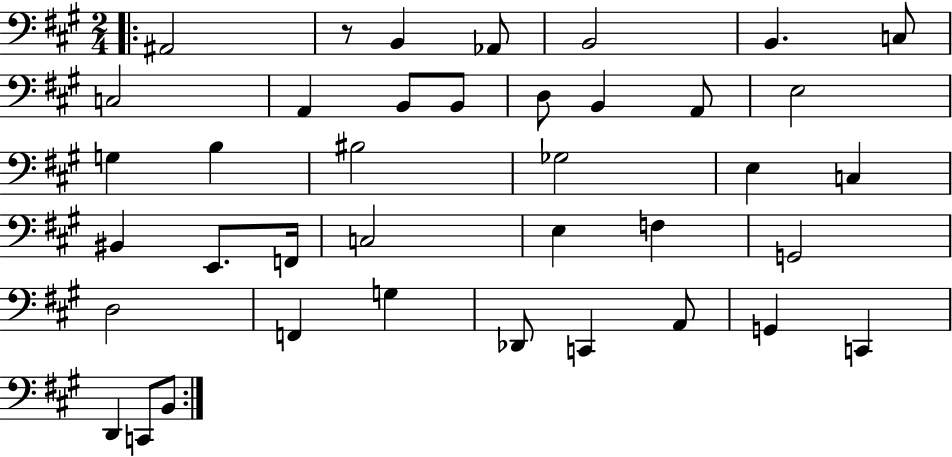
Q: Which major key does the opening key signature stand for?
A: A major